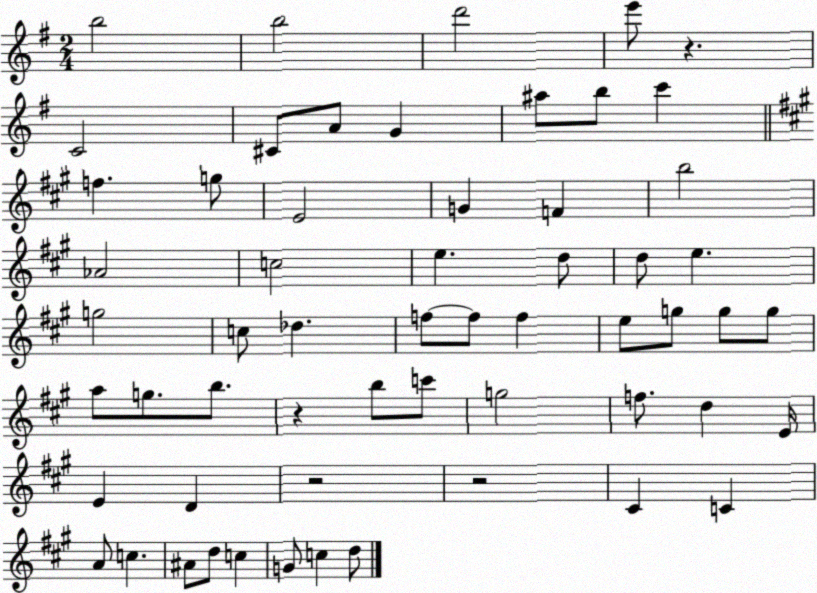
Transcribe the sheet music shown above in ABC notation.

X:1
T:
M:2/4
L:1/8
K:G
b4 | b4 | d'4 | e' z3 |
C4 | ^C A G2 | ^a b c'2 ||
K:A
=f3 =g | E4 | =G2 =F2 | b4 |
_A4 | =c4 | e3 d | d e3 |
=g4 | =c _d3 | =f- =f =f2 | e =g =g =g |
a =g3/2 b3/2 | z2 b =c' | =g4 | =f3/2 d2 E/2 |
E2 D2 | z4 | z4 | C2 =C2 |
A =c3 | ^A d =c2 | =G =c2 d |]